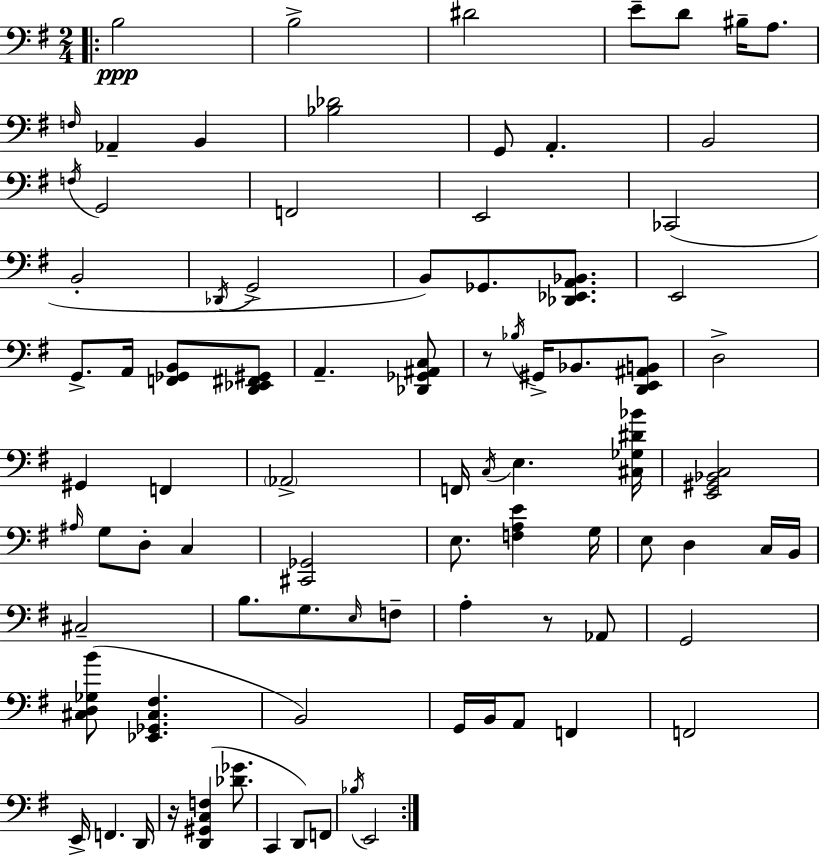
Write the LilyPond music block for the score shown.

{
  \clef bass
  \numericTimeSignature
  \time 2/4
  \key g \major
  \repeat volta 2 { \bar ".|:" b2\ppp | b2-> | dis'2 | e'8-- d'8 bis16-- a8. | \break \grace { f16 } aes,4-- b,4 | <bes des'>2 | g,8 a,4.-. | b,2 | \break \acciaccatura { f16 } g,2 | f,2 | e,2 | ces,2( | \break b,2-. | \acciaccatura { des,16 } g,2-> | b,8) ges,8. <des, ees, a, bes,>8. | e,2 | \break g,8.-> a,16 <f, ges, b,>8 <d, ees, fis, gis,>8 | a,4.-- <des, ges, ais, c>8 | r8 \acciaccatura { bes16 } gis,16-> bes,8. <d, e, ais, b,>8 | d2-> | \break gis,4 f,4 | \parenthesize aes,2-> | f,16 \acciaccatura { c16 } e4. <cis ges dis' bes'>16 | <e, gis, bes, c>2 | \break \grace { ais16 } g8 d8-. c4 | <cis, ges,>2 | e8. <f a e'>4 g16 | e8 d4 c16 b,16 | \break cis2-- | b8. g8. \grace { e16 } f8-- | a4-. r8 aes,8 | g,2 | \break <cis d ges b'>8( <ees, ges, cis fis>4. | b,2) | g,16 b,16 a,8 f,4 | f,2 | \break e,16-> f,4. d,16 | r16 <d, gis, c f>4( <des' ges'>8. | c,4 d,8) f,8 | \acciaccatura { bes16 } e,2 | \break }
}